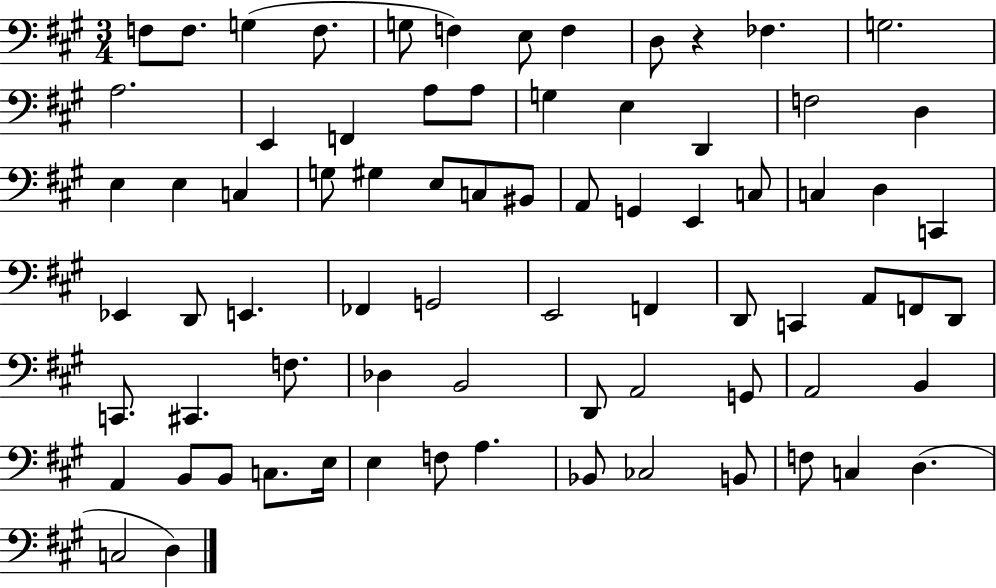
{
  \clef bass
  \numericTimeSignature
  \time 3/4
  \key a \major
  f8 f8. g4( f8. | g8 f4) e8 f4 | d8 r4 fes4. | g2. | \break a2. | e,4 f,4 a8 a8 | g4 e4 d,4 | f2 d4 | \break e4 e4 c4 | g8 gis4 e8 c8 bis,8 | a,8 g,4 e,4 c8 | c4 d4 c,4 | \break ees,4 d,8 e,4. | fes,4 g,2 | e,2 f,4 | d,8 c,4 a,8 f,8 d,8 | \break c,8. cis,4. f8. | des4 b,2 | d,8 a,2 g,8 | a,2 b,4 | \break a,4 b,8 b,8 c8. e16 | e4 f8 a4. | bes,8 ces2 b,8 | f8 c4 d4.( | \break c2 d4) | \bar "|."
}